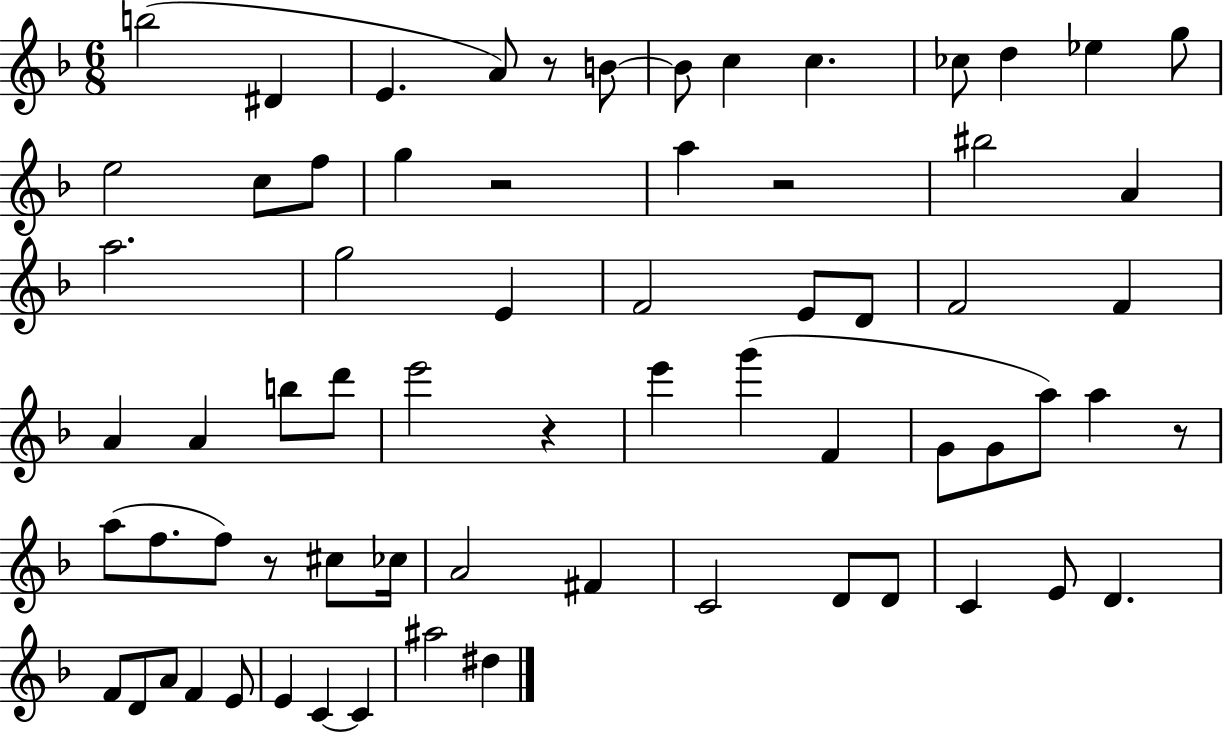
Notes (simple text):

B5/h D#4/q E4/q. A4/e R/e B4/e B4/e C5/q C5/q. Cb5/e D5/q Eb5/q G5/e E5/h C5/e F5/e G5/q R/h A5/q R/h B#5/h A4/q A5/h. G5/h E4/q F4/h E4/e D4/e F4/h F4/q A4/q A4/q B5/e D6/e E6/h R/q E6/q G6/q F4/q G4/e G4/e A5/e A5/q R/e A5/e F5/e. F5/e R/e C#5/e Cb5/s A4/h F#4/q C4/h D4/e D4/e C4/q E4/e D4/q. F4/e D4/e A4/e F4/q E4/e E4/q C4/q C4/q A#5/h D#5/q